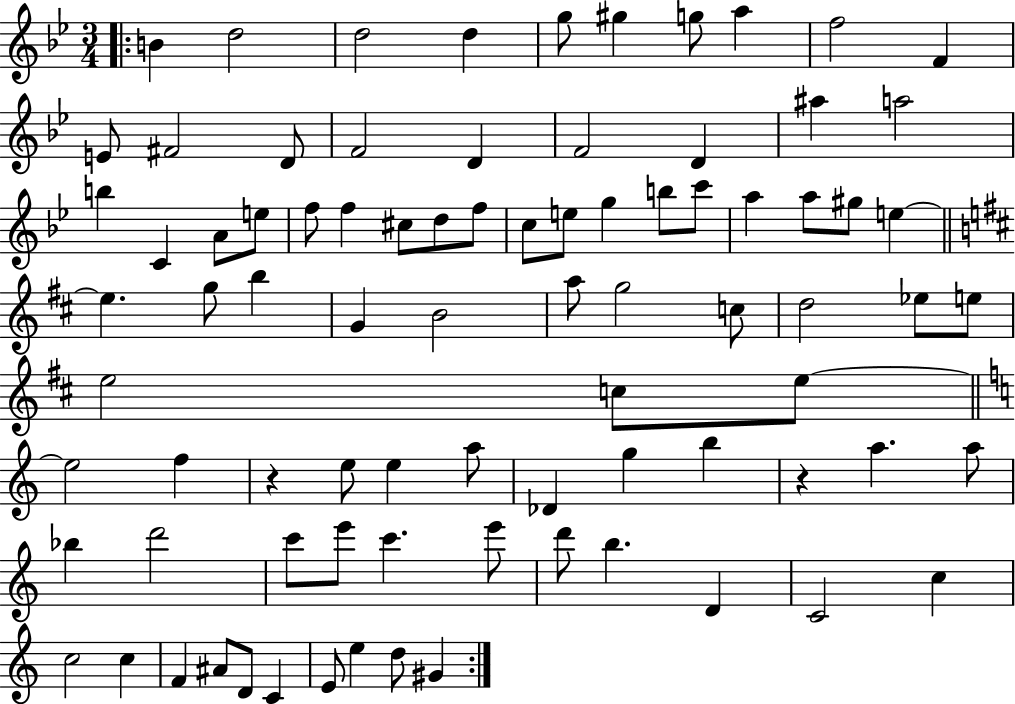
X:1
T:
M:3/4
L:1/8
K:Bb
|: =B2 d4 | d4 d2 | g ^g2 =g a2 | f4 F2 |
=E ^F4 D | F4 D2 | F4 D2 | ^a2 =a4 |
=b2 C2 A =e | f f2 ^c d f | c =e g2 =b c' | a2 a ^g =e2- ||
K:Bm
e3 g b2 | G2 B4 | a g4 =c | d4 _e =e |
e4 =c e- ||
K:C
e4 f2 | z2 e e2 a | _D2 g2 b2 | z2 a3 a |
_b2 d'4 | c' e' c'3 e' | d' b3 D2 | C4 c2 |
c4 c2 | F2 ^A D C2 | E e2 d ^G2 :|